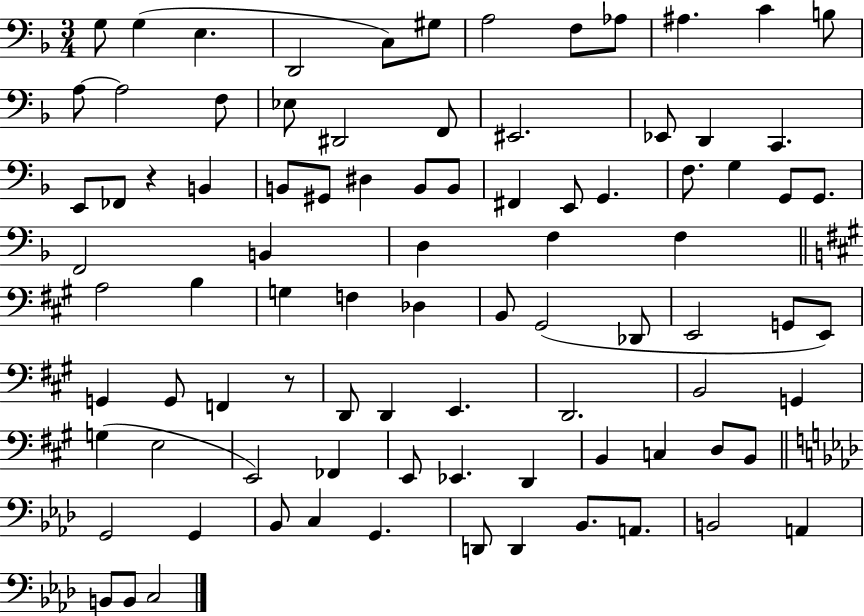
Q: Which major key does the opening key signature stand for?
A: F major